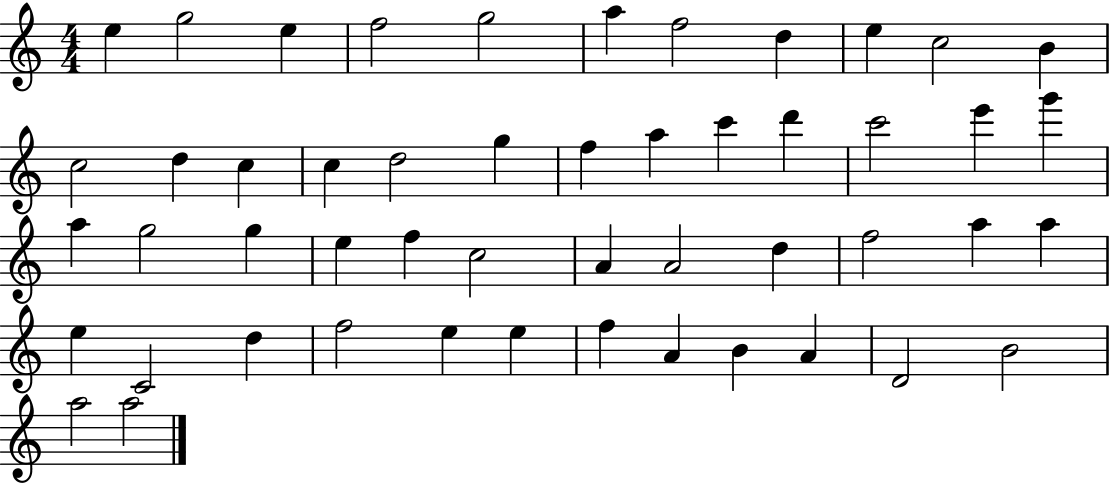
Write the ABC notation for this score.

X:1
T:
M:4/4
L:1/8
K:C
e2 g4 e2 | f4 g4 | a2 f4 d2 | e2 c4 B2 |
c4 d2 c2 | c2 d4 g2 | f2 a2 c'2 d'2 | c'4 e'2 g'2 |
a2 g4 g2 | e2 f2 c4 | A2 A4 d2 | f4 a2 a2 |
e2 C4 d2 | f4 e2 e2 | f2 A2 B2 A2 | D4 B4 |
a4 a4 |]